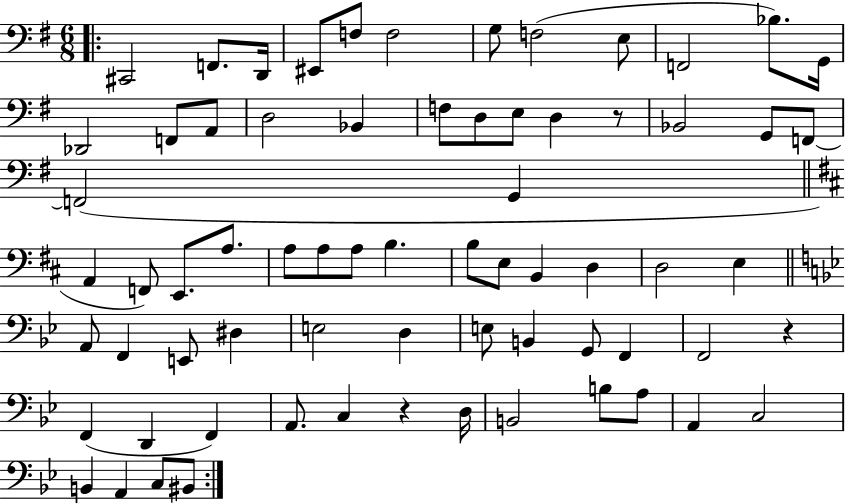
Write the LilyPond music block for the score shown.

{
  \clef bass
  \numericTimeSignature
  \time 6/8
  \key g \major
  \repeat volta 2 { \bar ".|:" cis,2 f,8. d,16 | eis,8 f8 f2 | g8 f2( e8 | f,2 bes8.) g,16 | \break des,2 f,8 a,8 | d2 bes,4 | f8 d8 e8 d4 r8 | bes,2 g,8 f,8~ | \break f,2( g,4 | \bar "||" \break \key d \major a,4 f,8) e,8. a8. | a8 a8 a8 b4. | b8 e8 b,4 d4 | d2 e4 | \break \bar "||" \break \key g \minor a,8 f,4 e,8 dis4 | e2 d4 | e8 b,4 g,8 f,4 | f,2 r4 | \break f,4( d,4 f,4) | a,8. c4 r4 d16 | b,2 b8 a8 | a,4 c2 | \break b,4 a,4 c8 bis,8 | }
}